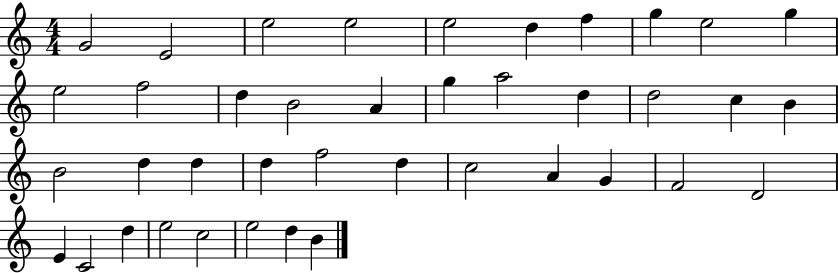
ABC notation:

X:1
T:
M:4/4
L:1/8
K:C
G4 E4 | e4 e4 | e4 d2 f2 | g2 e4 g2 |
e4 f4 | d2 B4 A2 | g2 a4 d2 | d4 c2 B2 |
B4 d2 d2 | d2 f4 d2 | c4 A2 G2 | F4 D4 |
E2 C4 d2 | e4 c4 | e4 d2 B2 |]